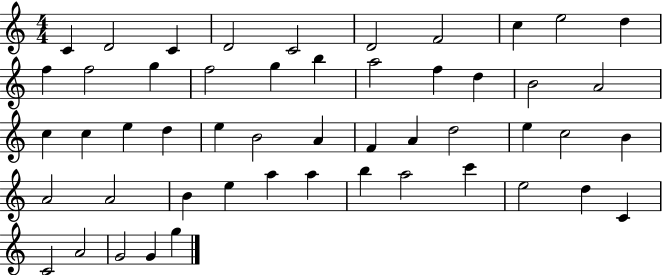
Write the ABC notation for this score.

X:1
T:
M:4/4
L:1/8
K:C
C2 D4 C2 | D4 C4 | D4 F4 | c2 e4 d2 |
f2 f4 g2 | f4 g2 b2 | a4 f2 d2 | B4 A4 |
c2 c2 e2 d2 | e2 B4 A2 | F2 A2 d4 | e2 c4 B2 |
A4 A4 | B2 e2 a2 a2 | b2 a4 c'2 | e4 d2 C2 |
C4 A4 | G4 G2 g2 |]